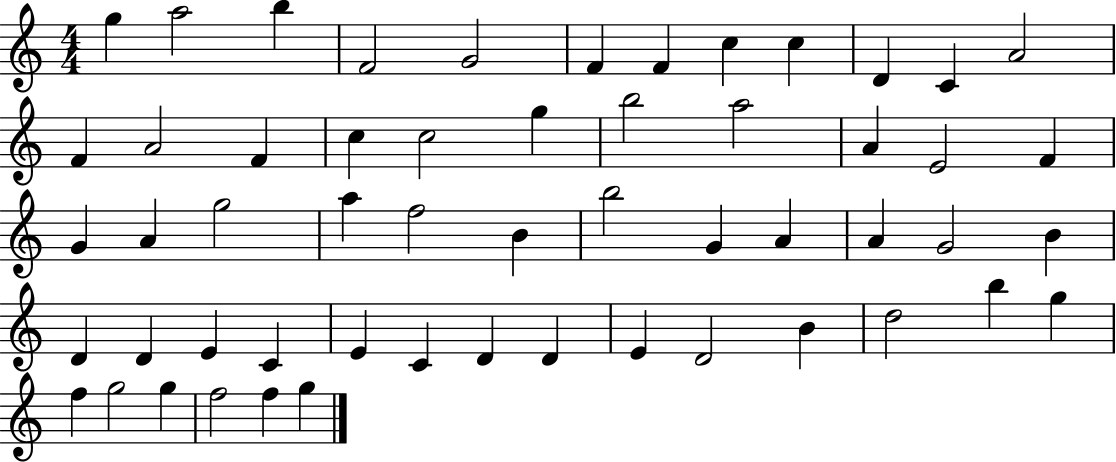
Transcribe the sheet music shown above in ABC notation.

X:1
T:
M:4/4
L:1/8
K:C
g2 a4 b2 | F4 G4 | F2 F2 c2 c2 | D2 C2 A4 |
F2 A4 F2 | c2 c4 g2 | b4 a4 | A2 E4 F2 |
G2 A2 g4 | a2 f4 B2 | b4 G2 A2 | A2 G4 B2 |
D2 D2 E2 C2 | E2 C2 D2 D2 | E2 D4 B2 | d4 b2 g2 |
f2 g4 g2 | f4 f2 g2 |]